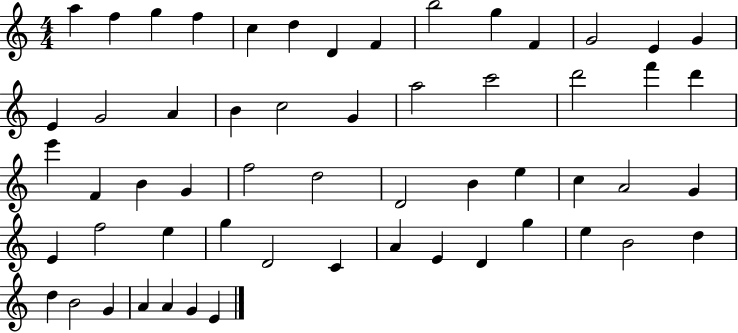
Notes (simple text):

A5/q F5/q G5/q F5/q C5/q D5/q D4/q F4/q B5/h G5/q F4/q G4/h E4/q G4/q E4/q G4/h A4/q B4/q C5/h G4/q A5/h C6/h D6/h F6/q D6/q E6/q F4/q B4/q G4/q F5/h D5/h D4/h B4/q E5/q C5/q A4/h G4/q E4/q F5/h E5/q G5/q D4/h C4/q A4/q E4/q D4/q G5/q E5/q B4/h D5/q D5/q B4/h G4/q A4/q A4/q G4/q E4/q